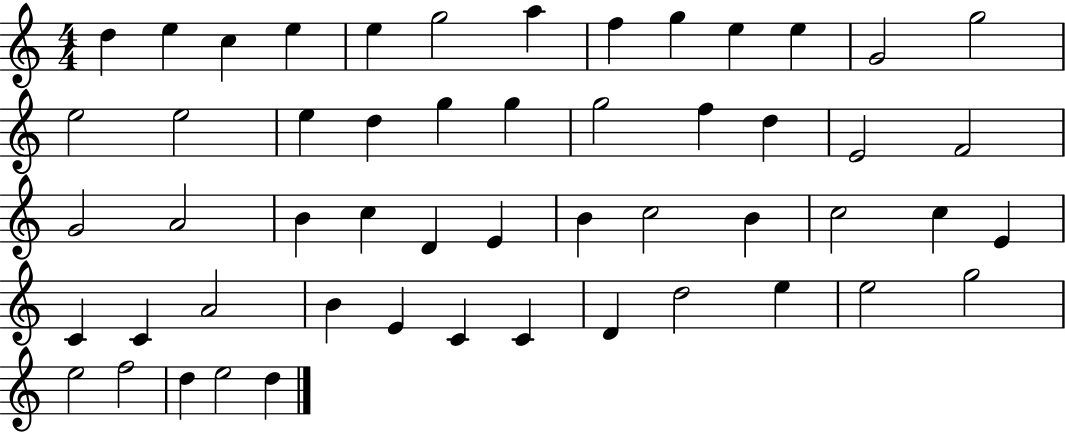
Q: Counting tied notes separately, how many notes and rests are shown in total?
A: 53